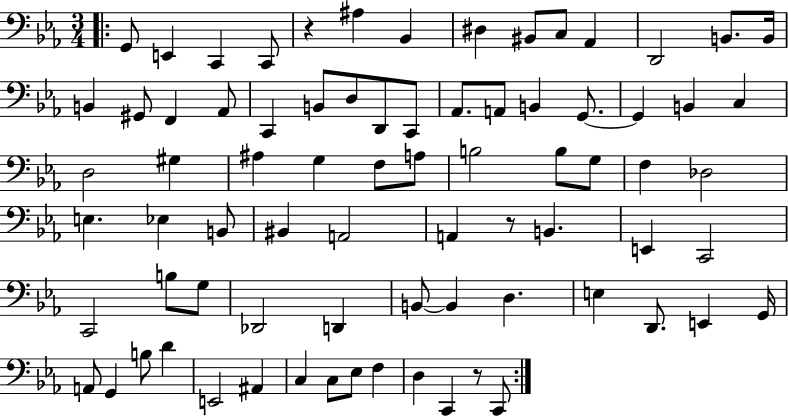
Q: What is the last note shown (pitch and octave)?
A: C2